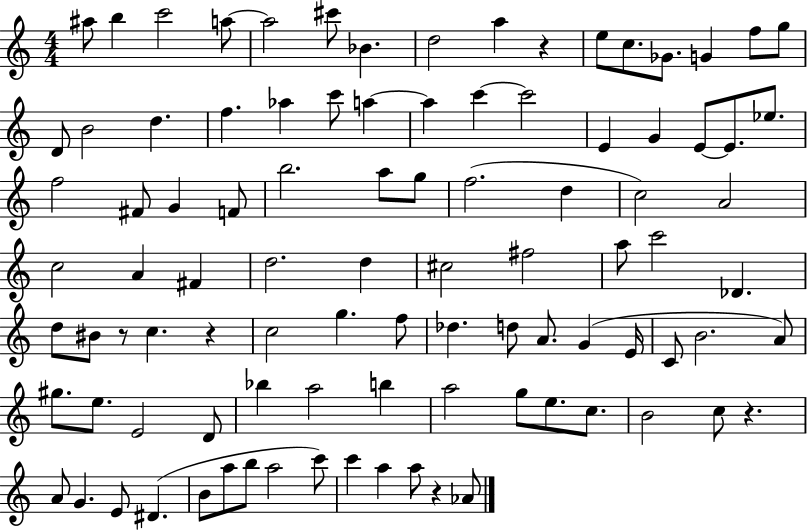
{
  \clef treble
  \numericTimeSignature
  \time 4/4
  \key c \major
  ais''8 b''4 c'''2 a''8~ | a''2 cis'''8 bes'4. | d''2 a''4 r4 | e''8 c''8. ges'8. g'4 f''8 g''8 | \break d'8 b'2 d''4. | f''4. aes''4 c'''8 a''4~ | a''4 c'''4~ c'''2 | e'4 g'4 e'8~ e'8. ees''8. | \break f''2 fis'8 g'4 f'8 | b''2. a''8 g''8 | f''2.( d''4 | c''2) a'2 | \break c''2 a'4 fis'4 | d''2. d''4 | cis''2 fis''2 | a''8 c'''2 des'4. | \break d''8 bis'8 r8 c''4. r4 | c''2 g''4. f''8 | des''4. d''8 a'8. g'4( e'16 | c'8 b'2. a'8) | \break gis''8. e''8. e'2 d'8 | bes''4 a''2 b''4 | a''2 g''8 e''8. c''8. | b'2 c''8 r4. | \break a'8 g'4. e'8 dis'4.( | b'8 a''8 b''8 a''2 c'''8) | c'''4 a''4 a''8 r4 aes'8 | \bar "|."
}